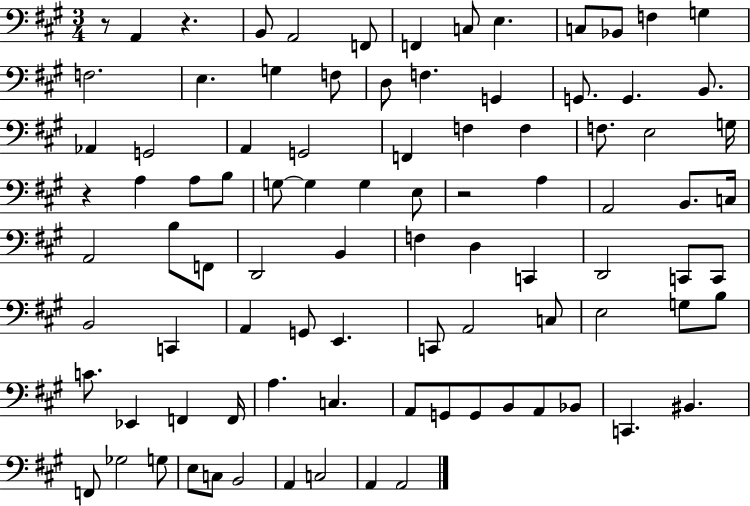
X:1
T:
M:3/4
L:1/8
K:A clef=bass
z A,,2 z3 | B,, A,,4 =F,, | =F,,2 =C, E,3 | =C, _B,, =F,2 =G,2 |
=F,6 | E,3 =G,2 =F, | D, =F,3 =G,,2 | =G,,3/2 =G,,3 B,,3/2 |
_A,,2 =G,,4 | A,,2 =G,,4 | =F,,2 =F,2 =F,2 | =F,3/2 E,4 =G,/2 |
z2 A,2 A, B, | =G,- =G,2 =G,2 E, | z4 A,2 | A,,4 B,,3/2 =C,/2 |
A,,4 B, =F,, | D,,4 B,,2 | =F,2 D,2 =C,,2 | D,,4 =C,, =C,, |
B,,4 =C,,2 | A,,2 =G,, E,,3 | =C,, A,,4 =C, | E,4 =G, B, |
=C3/2 _E,,2 =F,,2 =F,,/2 | A,3 =C,3 | A,, =G,, =G,, B,, A,, _B,, | =C,,3 ^B,,3 |
=F,, _G,4 =G, | E, =C, B,,4 | A,,2 =C,4 | A,,2 A,,4 |]